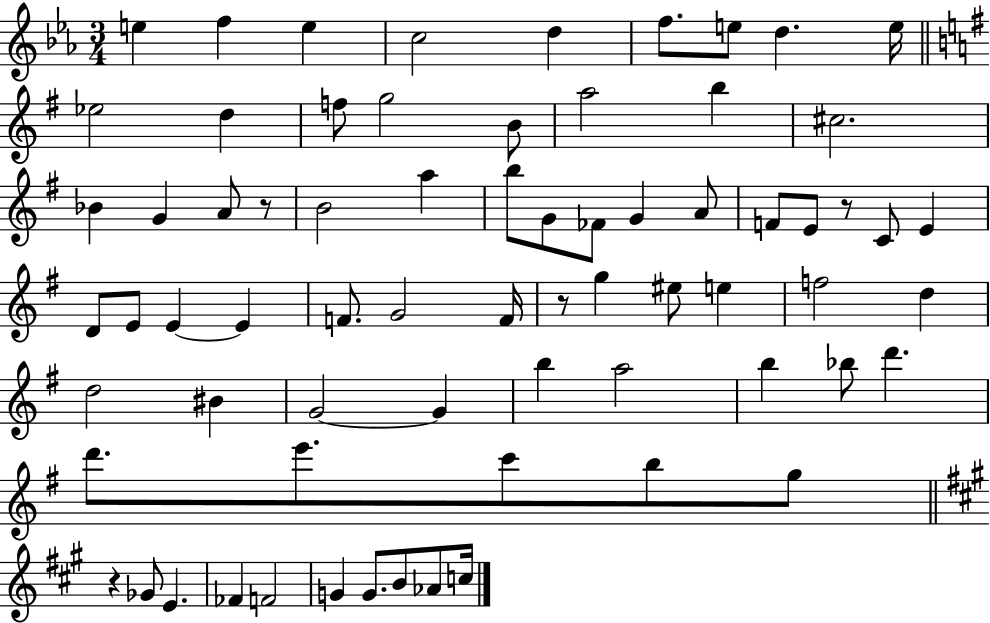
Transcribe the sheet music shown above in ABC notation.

X:1
T:
M:3/4
L:1/8
K:Eb
=e2 f2 =e2 | c4 d2 | f3/2 =e d3 =e/2 ||
K:G
_e4 d2 | =f g4 B | a4 b2 | ^c6 |
_B2 G2 A z | B4 a2 | b G _F G2 A | =F E z C E2 |
D E E2- E2 | =F3/2 G4 =F/2 | z g2 ^e =e2 | =f4 d2 |
d4 ^B2 | G4- G2 | b2 a4 | b2 _b d'3 |
d'3/2 e'3/2 c' b g ||
K:A
z2 _G E3 | _F2 =F4 | =G2 =G3/2 B _A =c/2 |]